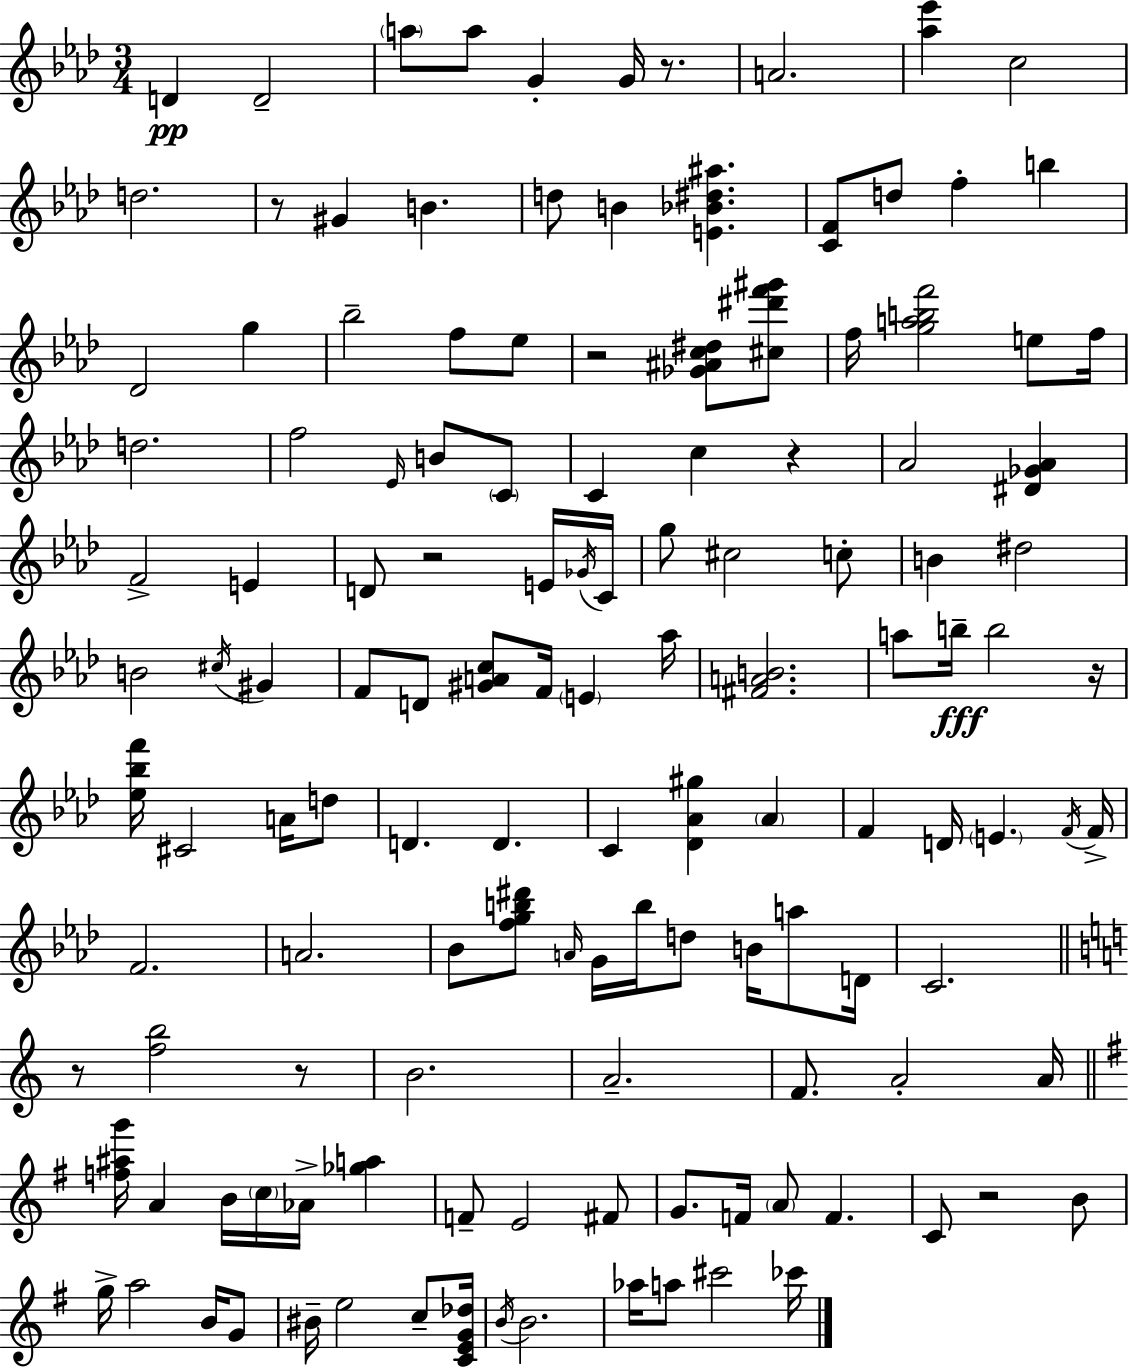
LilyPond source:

{
  \clef treble
  \numericTimeSignature
  \time 3/4
  \key aes \major
  d'4\pp d'2-- | \parenthesize a''8 a''8 g'4-. g'16 r8. | a'2. | <aes'' ees'''>4 c''2 | \break d''2. | r8 gis'4 b'4. | d''8 b'4 <e' bes' dis'' ais''>4. | <c' f'>8 d''8 f''4-. b''4 | \break des'2 g''4 | bes''2-- f''8 ees''8 | r2 <ges' ais' c'' dis''>8 <cis'' dis''' f''' gis'''>8 | f''16 <g'' a'' b'' f'''>2 e''8 f''16 | \break d''2. | f''2 \grace { ees'16 } b'8 \parenthesize c'8 | c'4 c''4 r4 | aes'2 <dis' ges' aes'>4 | \break f'2-> e'4 | d'8 r2 e'16 \acciaccatura { ges'16 } c'16 | g''8 cis''2 c''8-. | b'4 dis''2 | \break b'2 \acciaccatura { cis''16 } gis'4 | f'8 d'8 <gis' a' c''>8 f'16 \parenthesize e'4 aes''16 | <fis' a' b'>2. | a''8 b''16--\fff b''2 r16 | \break <ees'' bes'' f'''>16 cis'2 a'16 d''8 | d'4. d'4. | c'4 <des' aes' gis''>4 \parenthesize aes'4 | f'4 d'16 \parenthesize e'4. \acciaccatura { f'16 } f'16-> | \break f'2. | a'2. | bes'8 <f'' g'' b'' dis'''>8 \grace { a'16 } g'16 b''16 d''8 b'16 a''8 d'16 | c'2. | \break \bar "||" \break \key a \minor r8 <f'' b''>2 r8 | b'2. | a'2.-- | f'8. a'2-. a'16 | \break \bar "||" \break \key g \major <f'' ais'' g'''>16 a'4 b'16 \parenthesize c''16 aes'16-> <ges'' a''>4 | f'8-- e'2 fis'8 | g'8. f'16 \parenthesize a'8 f'4. | c'8 r2 b'8 | \break g''16-> a''2 b'16 g'8 | bis'16-- e''2 c''8-- <c' e' g' des''>16 | \acciaccatura { b'16 } b'2. | aes''16 a''8 cis'''2 ces'''16 | \break \bar "|."
}